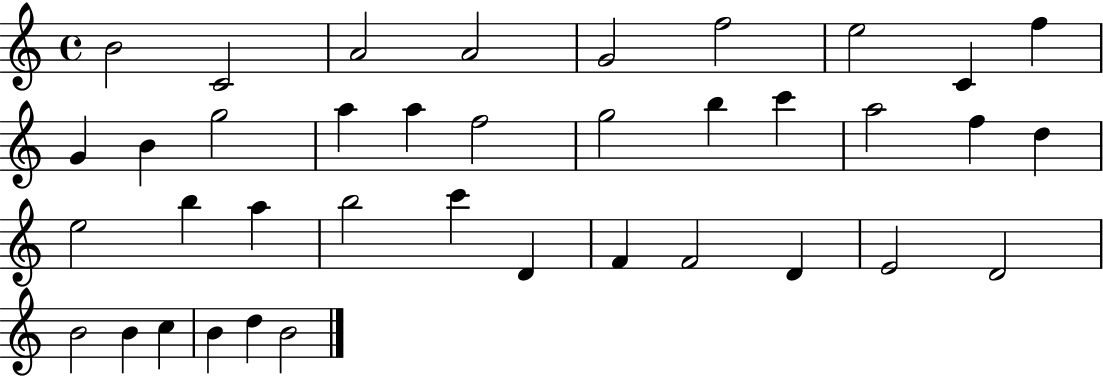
B4/h C4/h A4/h A4/h G4/h F5/h E5/h C4/q F5/q G4/q B4/q G5/h A5/q A5/q F5/h G5/h B5/q C6/q A5/h F5/q D5/q E5/h B5/q A5/q B5/h C6/q D4/q F4/q F4/h D4/q E4/h D4/h B4/h B4/q C5/q B4/q D5/q B4/h